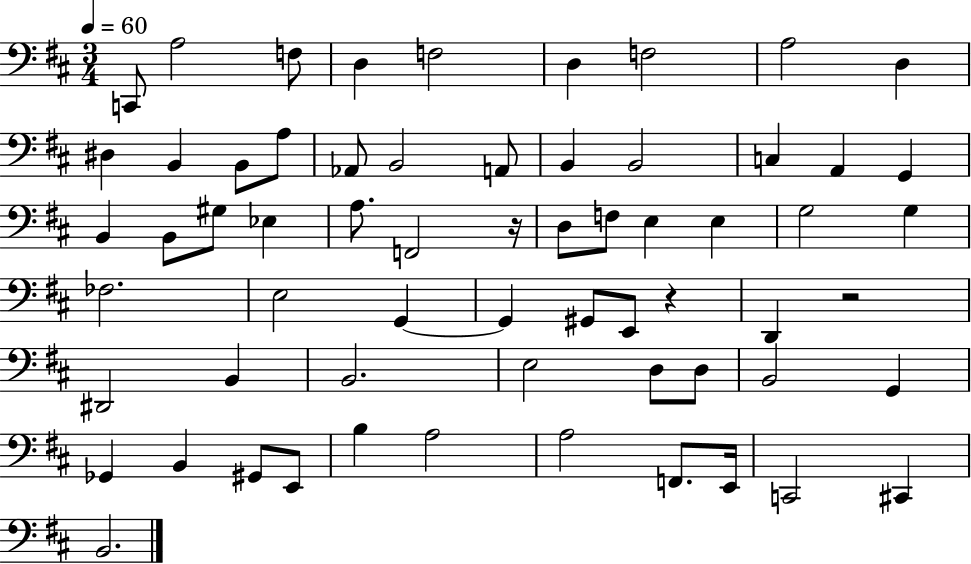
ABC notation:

X:1
T:
M:3/4
L:1/8
Q:1/4=60
K:D clef=bass
=C,, A,4 =F, | D,2 =F,4 | D,2 =F,4 | A,4 D,2 |
^D,2 B,,2 B,, A, | _A,, B,,4 =A,, | B,,2 B,,4 | =C,2 A,,2 G,,2 |
B,,2 B,, ^G, _E,2 | A,3/2 =F,,4 z/2 | D, =F, E,2 E,2 | G,4 G,2 |
_F,6 | E,4 G,,2- | G,,2 ^G,, E,, z2 | D,,2 z4 |
^D,,4 B,,2 | B,,6 | E,4 D, D, | B,,4 G,,2 |
_G,,2 B,,2 ^G,, E,, | B,2 A,4 | A,4 =F,,3/2 E,,/2 | =C,,4 ^C,,2 |
B,,6 |]